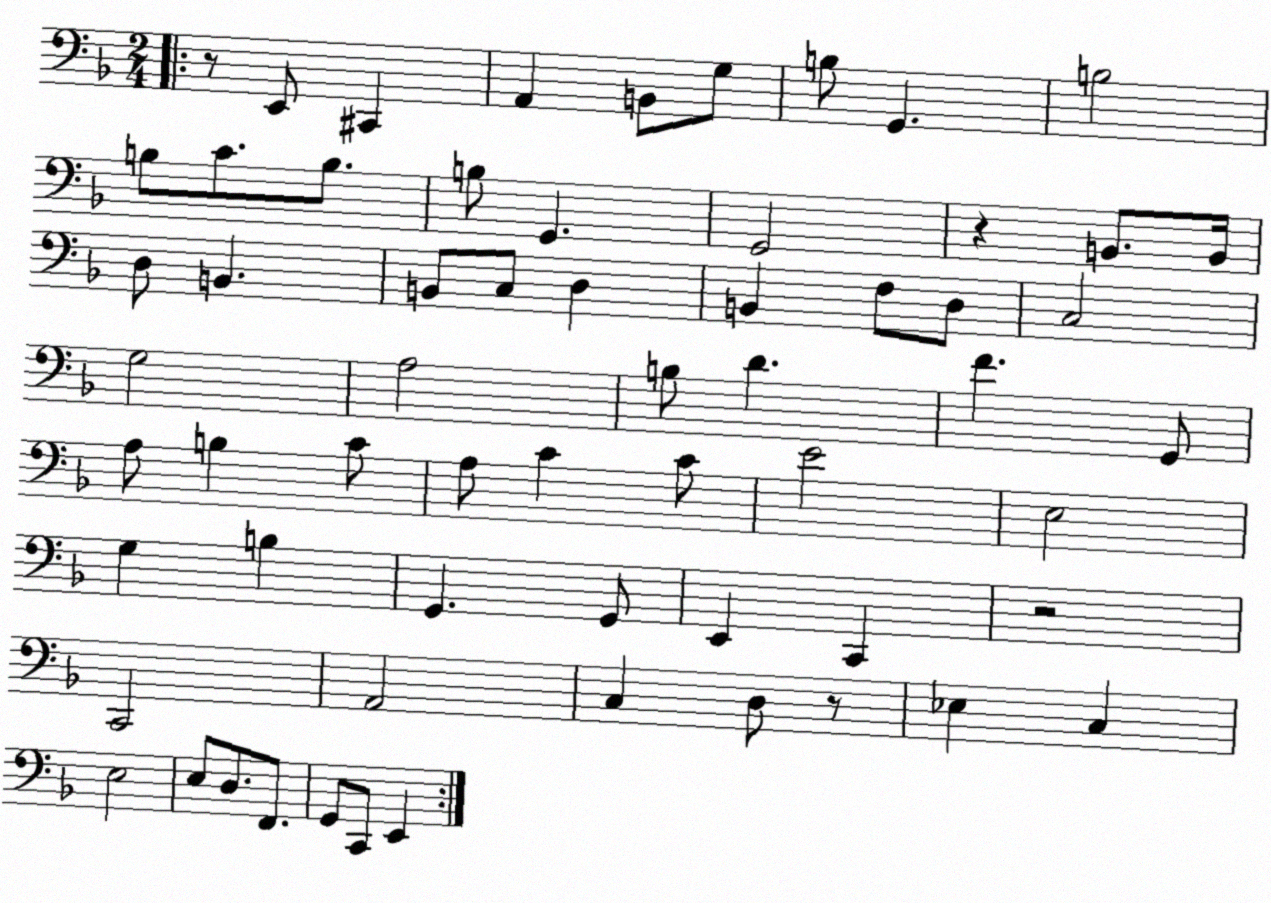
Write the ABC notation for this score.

X:1
T:
M:2/4
L:1/8
K:F clef=bass
|: z E,, ^C,,2 | A,,2 =B,, G, | =B, G,,3 | =B,4 |
=B, C3/2 =B,3/2 | =B, G,,3 | G,,4 | z2 =B,,3/2 =B,,/2 |
D, =B,,3 | =B,, C, D,2 | =B,,2 F, D, | C,4 |
G,4 | A,4 | =B, D3 | F3 G,, |
A, =B,2 C | A, C2 C | E4 | E,4 |
G,2 =B,2 | G,,3 G,, | E,,2 C,,2 | z4 |
C,,4 | A,,4 | C,2 D, z | _E,2 C,2 |
E,4 | E, D,3/2 F,,3/2 | G,, C,, E,,2 :|